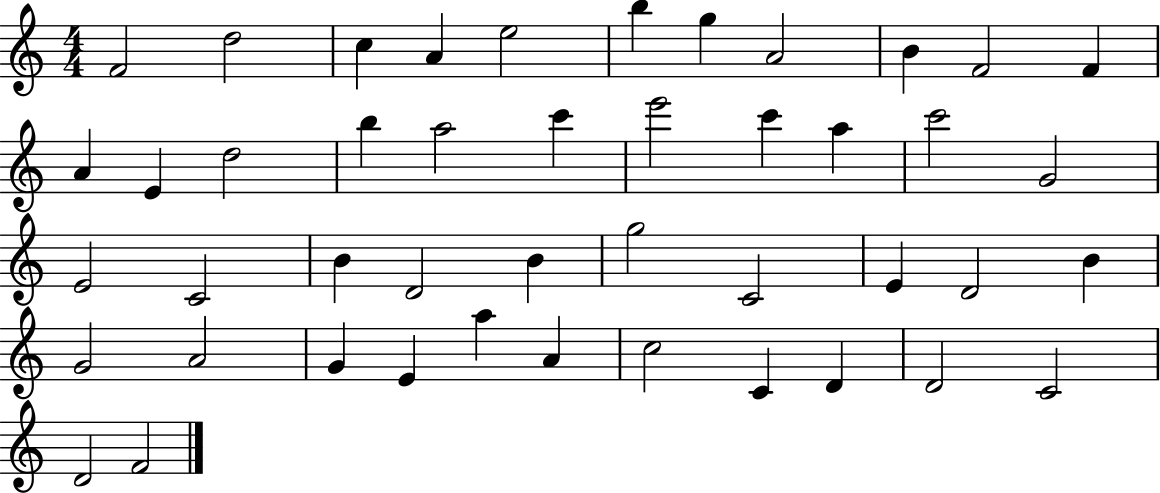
{
  \clef treble
  \numericTimeSignature
  \time 4/4
  \key c \major
  f'2 d''2 | c''4 a'4 e''2 | b''4 g''4 a'2 | b'4 f'2 f'4 | \break a'4 e'4 d''2 | b''4 a''2 c'''4 | e'''2 c'''4 a''4 | c'''2 g'2 | \break e'2 c'2 | b'4 d'2 b'4 | g''2 c'2 | e'4 d'2 b'4 | \break g'2 a'2 | g'4 e'4 a''4 a'4 | c''2 c'4 d'4 | d'2 c'2 | \break d'2 f'2 | \bar "|."
}